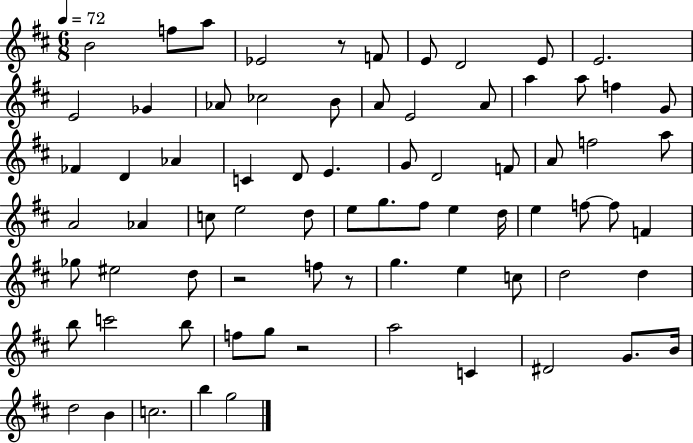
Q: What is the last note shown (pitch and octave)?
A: G5